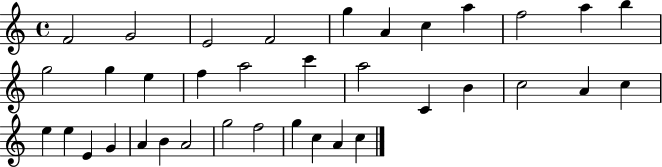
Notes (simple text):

F4/h G4/h E4/h F4/h G5/q A4/q C5/q A5/q F5/h A5/q B5/q G5/h G5/q E5/q F5/q A5/h C6/q A5/h C4/q B4/q C5/h A4/q C5/q E5/q E5/q E4/q G4/q A4/q B4/q A4/h G5/h F5/h G5/q C5/q A4/q C5/q